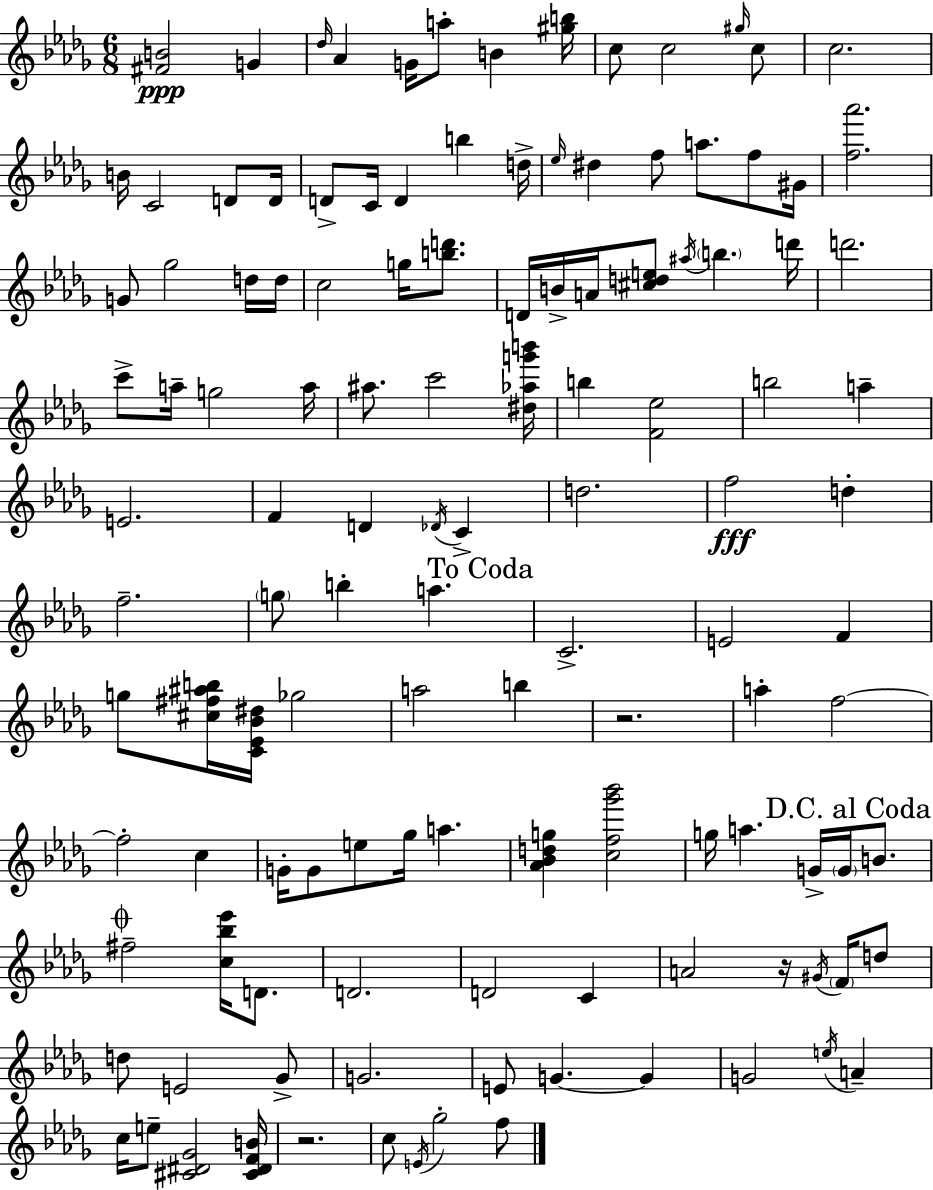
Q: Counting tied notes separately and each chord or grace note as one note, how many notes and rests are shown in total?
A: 123